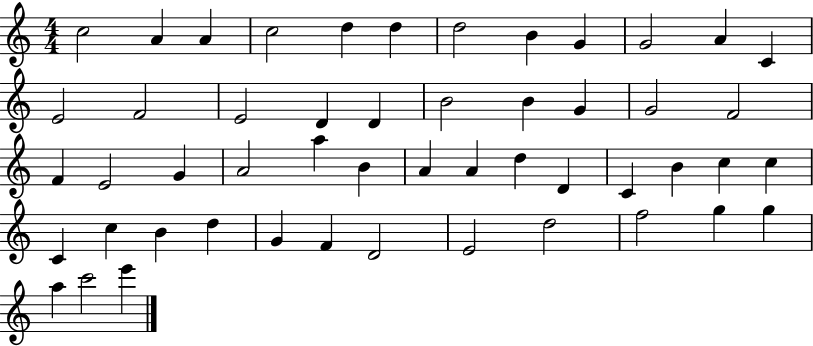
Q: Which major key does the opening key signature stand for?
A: C major